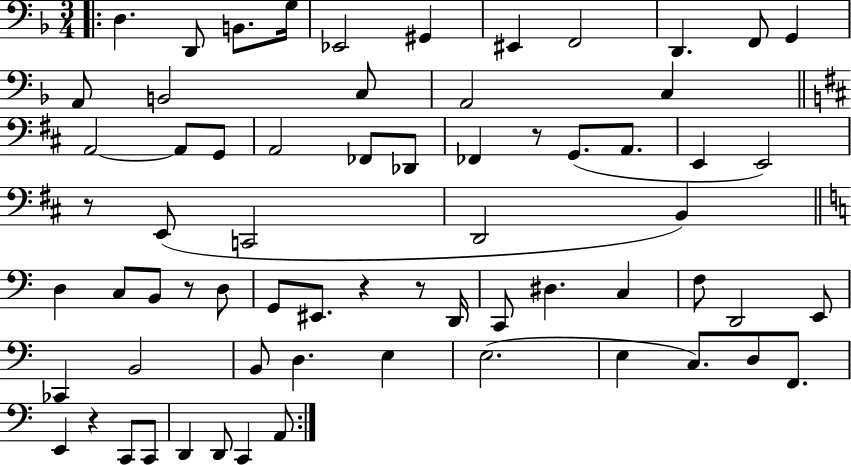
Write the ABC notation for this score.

X:1
T:
M:3/4
L:1/8
K:F clef=bass
|: D,3 D,, =B,,3/2 G,/2 | _E,,4 ^G,,2 | ^E,,2 F,,4 | D,,3 F,, G,,2 |
A,, =B,,4 C, | A,,4 C,2 ||
K:D clef=bass
A,,4- A,, G,, | A,,4 _F,, _D,, | _F,,2 z (G,,3/2 A,,3/2 | E,,2 E,,4) |
z (E,, =C,,4 | D,,4 B,,2) ||
K:C clef=bass
D,2 C, B,, z D, | G,, ^E,,3/2 z2 z D,,/2 | C,, ^D,3 C,2 | F, D,,4 E,, |
_C,,2 B,,4 | B,, D,3 E,2 | (E,6 | E,2 C,3/2) D, F,,3/2 |
E,,2 z2 C,, C,, | D,,2 D,, C,,2 A,, :|